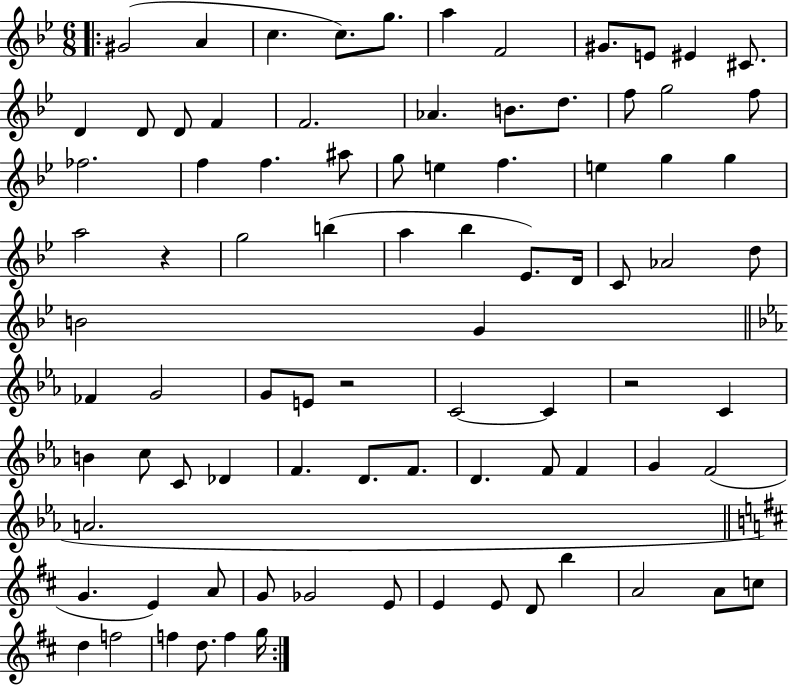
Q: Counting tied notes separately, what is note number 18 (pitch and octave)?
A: B4